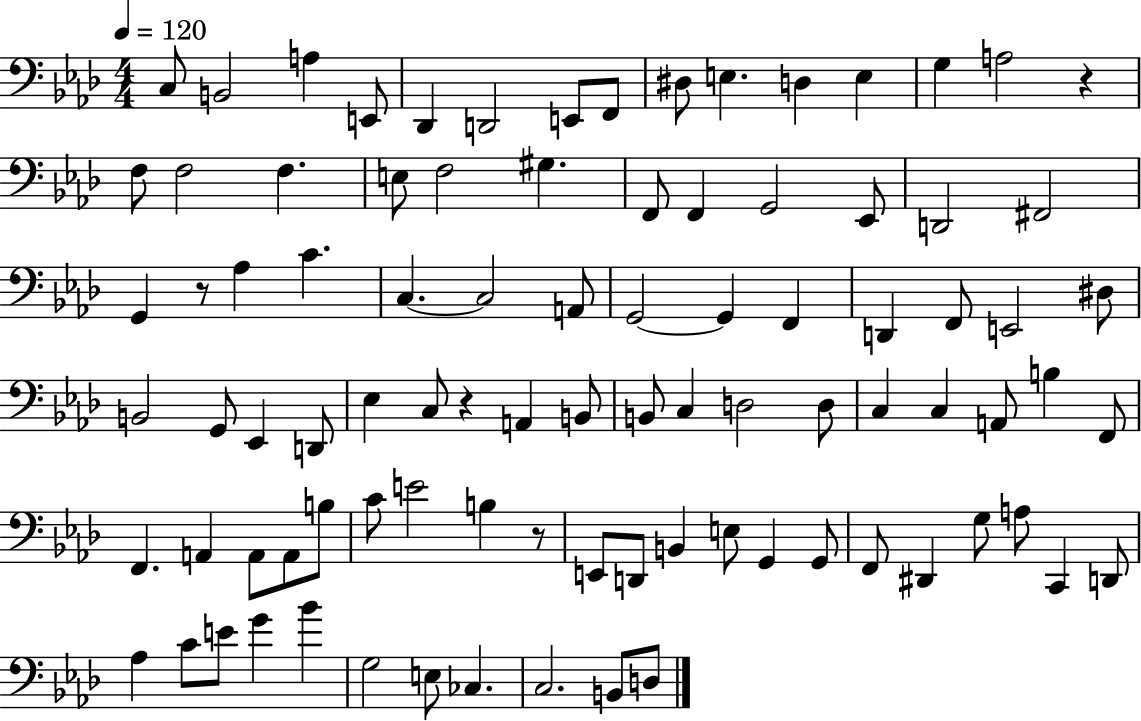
C3/e B2/h A3/q E2/e Db2/q D2/h E2/e F2/e D#3/e E3/q. D3/q E3/q G3/q A3/h R/q F3/e F3/h F3/q. E3/e F3/h G#3/q. F2/e F2/q G2/h Eb2/e D2/h F#2/h G2/q R/e Ab3/q C4/q. C3/q. C3/h A2/e G2/h G2/q F2/q D2/q F2/e E2/h D#3/e B2/h G2/e Eb2/q D2/e Eb3/q C3/e R/q A2/q B2/e B2/e C3/q D3/h D3/e C3/q C3/q A2/e B3/q F2/e F2/q. A2/q A2/e A2/e B3/e C4/e E4/h B3/q R/e E2/e D2/e B2/q E3/e G2/q G2/e F2/e D#2/q G3/e A3/e C2/q D2/e Ab3/q C4/e E4/e G4/q Bb4/q G3/h E3/e Cb3/q. C3/h. B2/e D3/e